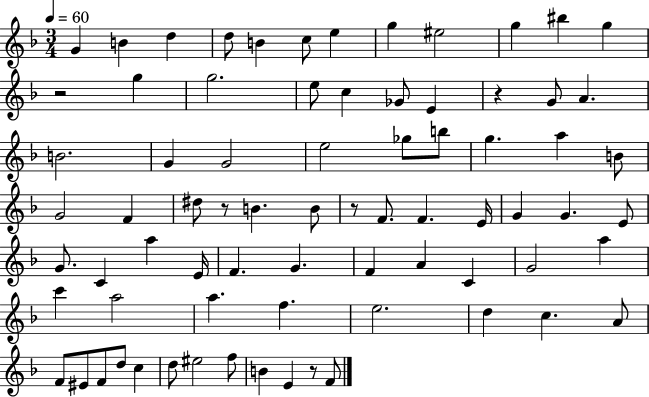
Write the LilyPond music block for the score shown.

{
  \clef treble
  \numericTimeSignature
  \time 3/4
  \key f \major
  \tempo 4 = 60
  g'4 b'4 d''4 | d''8 b'4 c''8 e''4 | g''4 eis''2 | g''4 bis''4 g''4 | \break r2 g''4 | g''2. | e''8 c''4 ges'8 e'4 | r4 g'8 a'4. | \break b'2. | g'4 g'2 | e''2 ges''8 b''8 | g''4. a''4 b'8 | \break g'2 f'4 | dis''8 r8 b'4. b'8 | r8 f'8. f'4. e'16 | g'4 g'4. e'8 | \break g'8. c'4 a''4 e'16 | f'4. g'4. | f'4 a'4 c'4 | g'2 a''4 | \break c'''4 a''2 | a''4. f''4. | e''2. | d''4 c''4. a'8 | \break f'8 eis'8 f'8 d''8 c''4 | d''8 eis''2 f''8 | b'4 e'4 r8 f'8 | \bar "|."
}